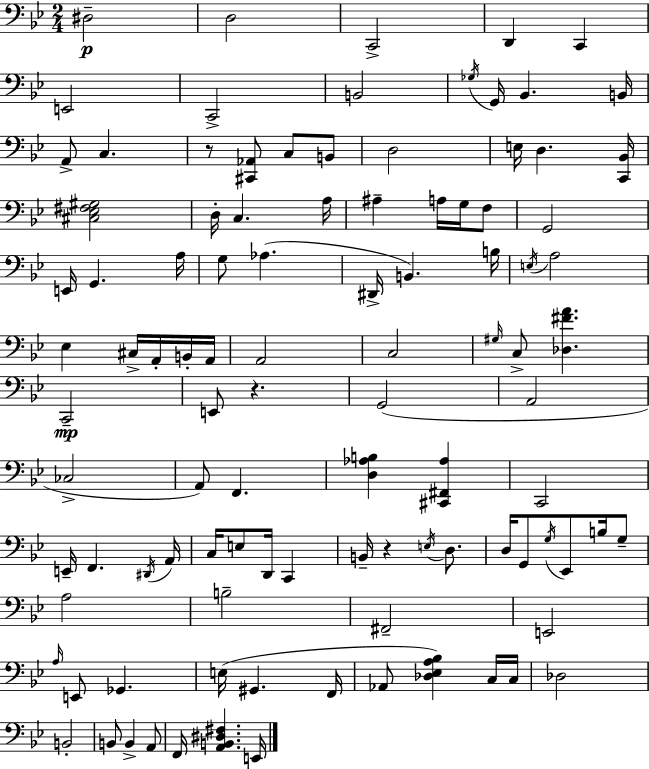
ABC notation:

X:1
T:
M:2/4
L:1/8
K:Bb clef=bass
!p!!tenuto!^D,4 | D,4 | !accent!C,,4 | D,,2 C,,2 |
=E,,4 | !accent!C,,4 | =B,,4 | {/_G,/2} =G,,/2 B,,3 =B,,/2 |
!accent!A,, C,3 | z [^C,,_A,,] =C, =B,, | D,4 | =E,/2 D,3 [C,,B,,]/2 |
[^C,E,^F,^G,]4 | .D,/2 C,3 A,/2 | !tenuto!^A,2 =A,/2 G,/2 F, | G,,4 |
=E,,/2 G,,3 A,/2 | G, (_A,3 | !accent!^D,,/2 =B,,3) =B,/2 | {/=E,/2} A,4 |
E,2 !accent!^C,/2 .A,,/2 .=B,,/2 A,,/2 | A,,4 | C,4 | {^G,/2} !accent!C, [_D,^FA]3 |
!mp!!tenuto!C,,4 | =E,, z3 | (G,,4 | A,,4 |
!accent!_C,4 | A,,) F,,3 | [D,_A,=B,]2 [^C,,^F,,_A,]2 | C,,4 |
!tenuto!=E,,/2 F,,3 {/^D,,/2} A,,/2 | C,/2 =E, D,,/2 C,,2 | !tenuto!=B,,/2 z2 {/=E,/2} D,3/2 | D,/2 G,, {/G,/2} E,, =B,/2 !tenuto!G, |
A,4 | !tenuto!=B,4 | !tenuto!^F,,4 | =E,,4 |
{A,/2} =E,, _G,,3 | (=E,/2 ^G,,3 F,,/2 | _A,, [_D,E,=A,B,]2) C,/2 C,/2 | _D,4 |
.=B,,4 | =B,, !accent!=B,,2 A,, | F,,/2 [A,,=B,,^D,^F,]3 =E,,/2 |]